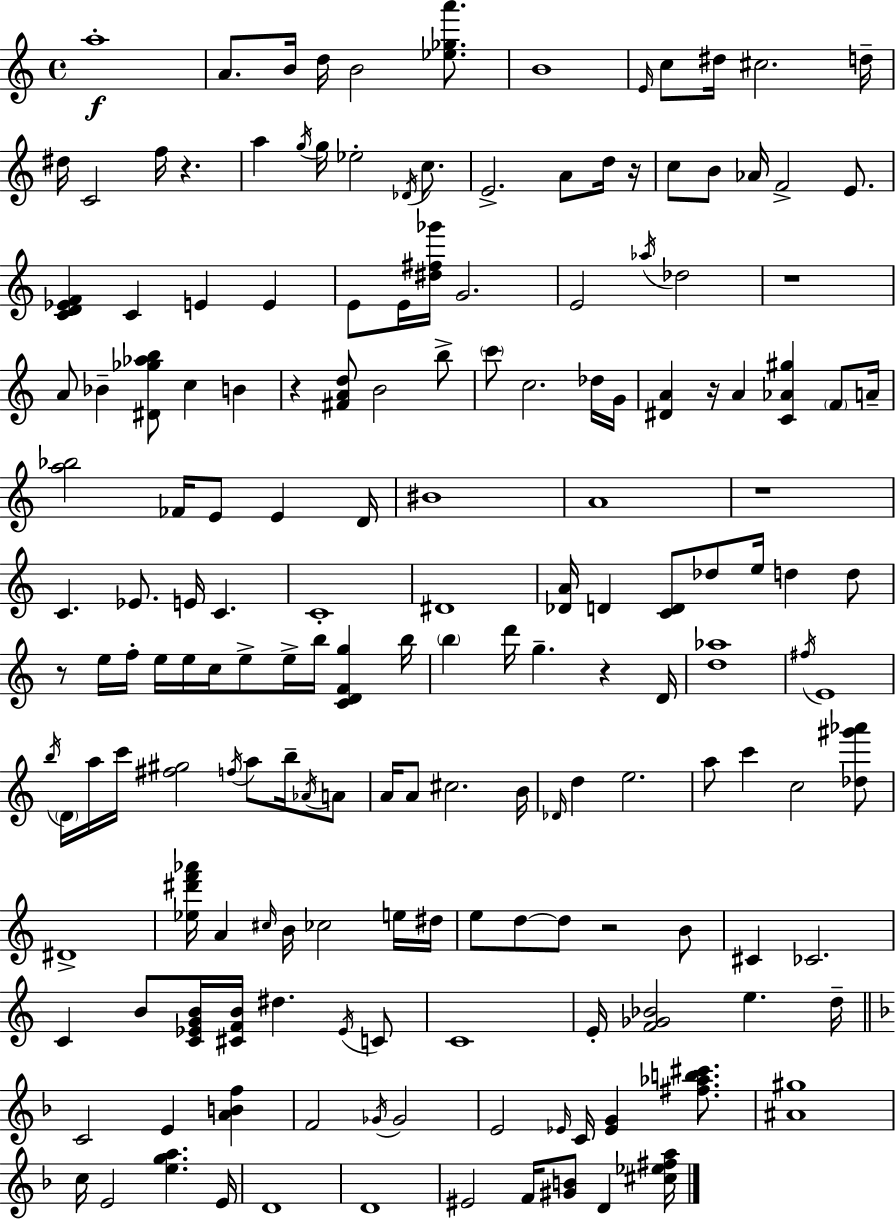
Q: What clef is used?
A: treble